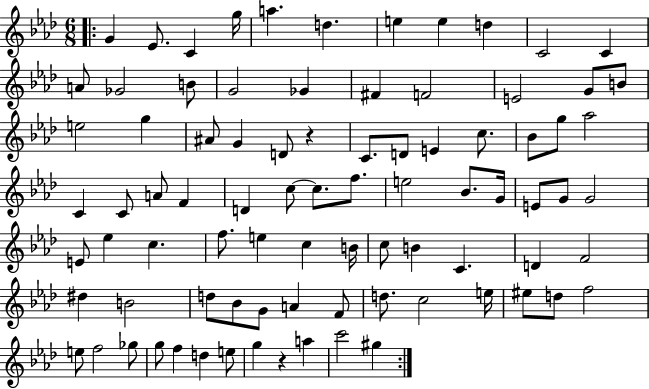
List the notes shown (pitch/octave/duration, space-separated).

G4/q Eb4/e. C4/q G5/s A5/q. D5/q. E5/q E5/q D5/q C4/h C4/q A4/e Gb4/h B4/e G4/h Gb4/q F#4/q F4/h E4/h G4/e B4/e E5/h G5/q A#4/e G4/q D4/e R/q C4/e. D4/e E4/q C5/e. Bb4/e G5/e Ab5/h C4/q C4/e A4/e F4/q D4/q C5/e C5/e. F5/e. E5/h Bb4/e. G4/s E4/e G4/e G4/h E4/e Eb5/q C5/q. F5/e. E5/q C5/q B4/s C5/e B4/q C4/q. D4/q F4/h D#5/q B4/h D5/e Bb4/e G4/e A4/q F4/e D5/e. C5/h E5/s E#5/e D5/e F5/h E5/e F5/h Gb5/e G5/e F5/q D5/q E5/e G5/q R/q A5/q C6/h G#5/q